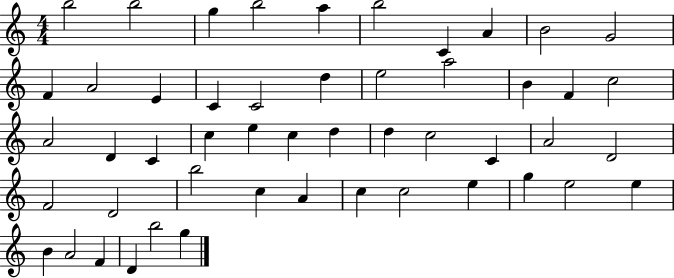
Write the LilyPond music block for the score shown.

{
  \clef treble
  \numericTimeSignature
  \time 4/4
  \key c \major
  b''2 b''2 | g''4 b''2 a''4 | b''2 c'4 a'4 | b'2 g'2 | \break f'4 a'2 e'4 | c'4 c'2 d''4 | e''2 a''2 | b'4 f'4 c''2 | \break a'2 d'4 c'4 | c''4 e''4 c''4 d''4 | d''4 c''2 c'4 | a'2 d'2 | \break f'2 d'2 | b''2 c''4 a'4 | c''4 c''2 e''4 | g''4 e''2 e''4 | \break b'4 a'2 f'4 | d'4 b''2 g''4 | \bar "|."
}